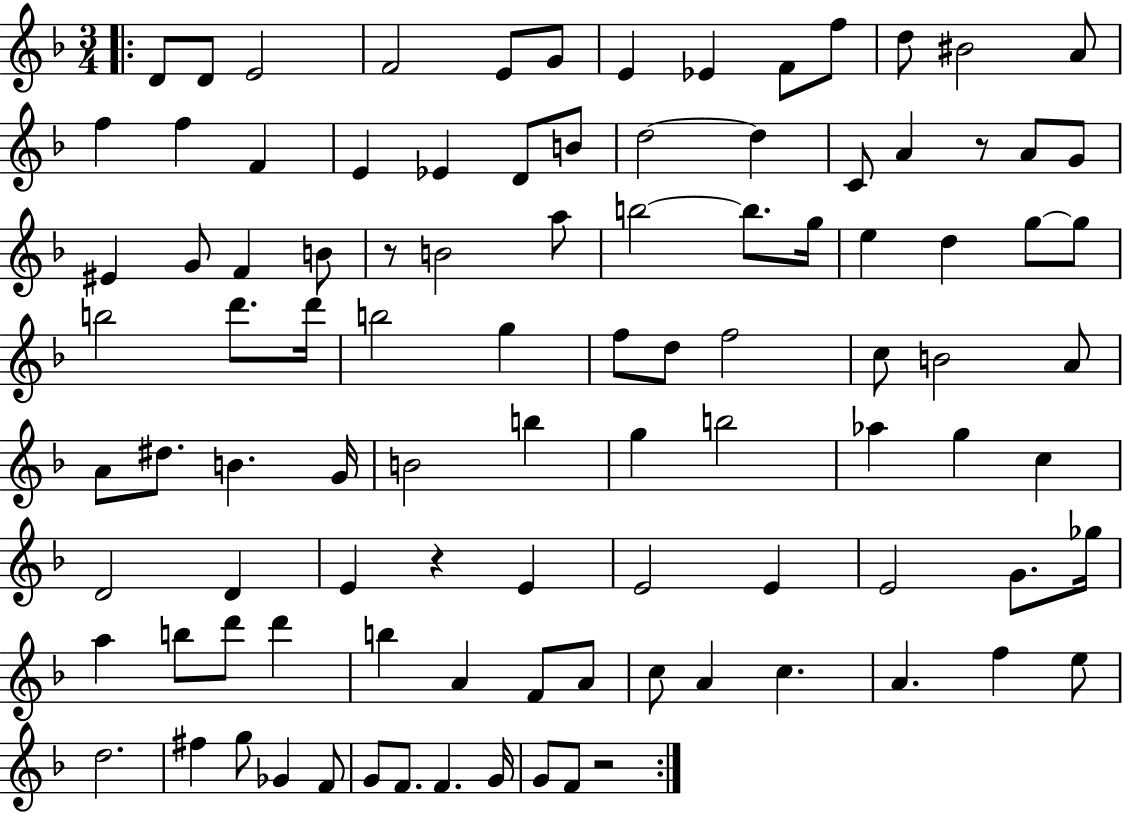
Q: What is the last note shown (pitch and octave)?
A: F4